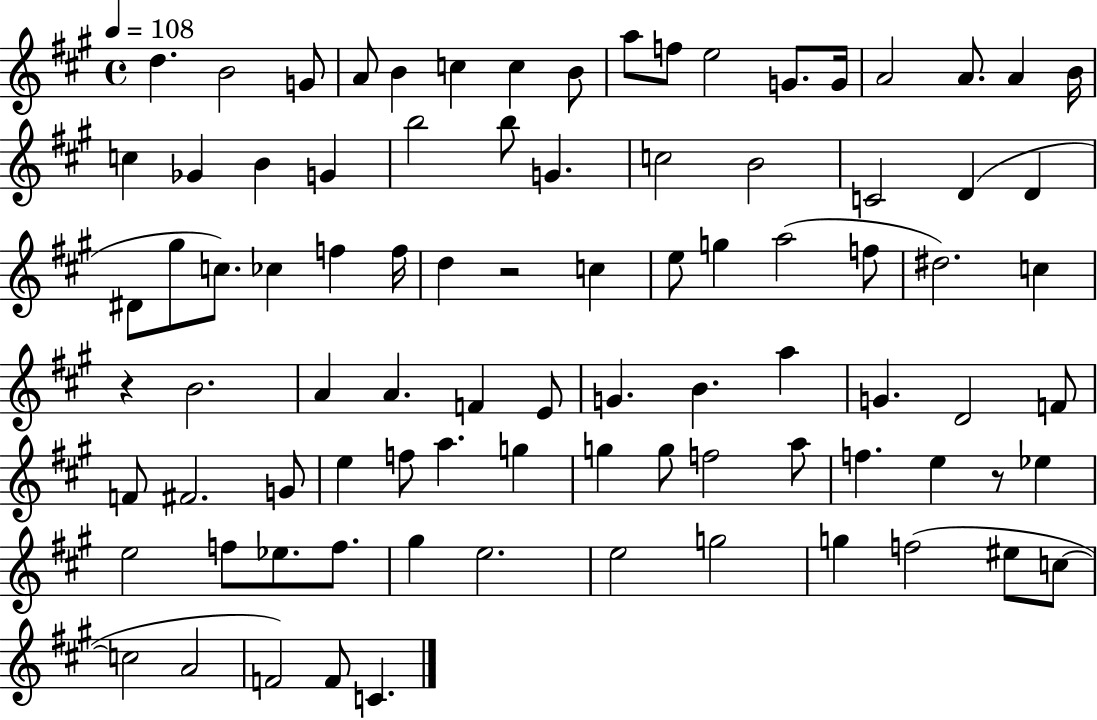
X:1
T:
M:C
L:1/8
Q:1/4=108
K:A
d3 B4 =G | A B2 =c2 =c2 B | a =f e4 =G3/2 =G/2 | A4 A3/2 A2 B/2 |
=c2 _G2 B2 =G2 | b4 b =G3 | =c4 B4 | =C4 (D2 D2 |
^D g =c3/2) _c2 =f2 =f/2 | d2 z4 =c2 | e =g2 (a4 =f | ^d6) =c2 |
z2 B6 | A2 A3 =F2 E | =G3 B3 a2 | =G3 D4 =F |
=F ^F6 =G | e2 =f a3 =g2 | =g2 =g =f4 a | =f3 e2 z _e2 |
e4 =f _e3/2 =f3/2 | g2 e6 | e4 =g4 | =g2 (=f4 ^e =c- |
=c4 A4 | =F4) =F =C3 |]